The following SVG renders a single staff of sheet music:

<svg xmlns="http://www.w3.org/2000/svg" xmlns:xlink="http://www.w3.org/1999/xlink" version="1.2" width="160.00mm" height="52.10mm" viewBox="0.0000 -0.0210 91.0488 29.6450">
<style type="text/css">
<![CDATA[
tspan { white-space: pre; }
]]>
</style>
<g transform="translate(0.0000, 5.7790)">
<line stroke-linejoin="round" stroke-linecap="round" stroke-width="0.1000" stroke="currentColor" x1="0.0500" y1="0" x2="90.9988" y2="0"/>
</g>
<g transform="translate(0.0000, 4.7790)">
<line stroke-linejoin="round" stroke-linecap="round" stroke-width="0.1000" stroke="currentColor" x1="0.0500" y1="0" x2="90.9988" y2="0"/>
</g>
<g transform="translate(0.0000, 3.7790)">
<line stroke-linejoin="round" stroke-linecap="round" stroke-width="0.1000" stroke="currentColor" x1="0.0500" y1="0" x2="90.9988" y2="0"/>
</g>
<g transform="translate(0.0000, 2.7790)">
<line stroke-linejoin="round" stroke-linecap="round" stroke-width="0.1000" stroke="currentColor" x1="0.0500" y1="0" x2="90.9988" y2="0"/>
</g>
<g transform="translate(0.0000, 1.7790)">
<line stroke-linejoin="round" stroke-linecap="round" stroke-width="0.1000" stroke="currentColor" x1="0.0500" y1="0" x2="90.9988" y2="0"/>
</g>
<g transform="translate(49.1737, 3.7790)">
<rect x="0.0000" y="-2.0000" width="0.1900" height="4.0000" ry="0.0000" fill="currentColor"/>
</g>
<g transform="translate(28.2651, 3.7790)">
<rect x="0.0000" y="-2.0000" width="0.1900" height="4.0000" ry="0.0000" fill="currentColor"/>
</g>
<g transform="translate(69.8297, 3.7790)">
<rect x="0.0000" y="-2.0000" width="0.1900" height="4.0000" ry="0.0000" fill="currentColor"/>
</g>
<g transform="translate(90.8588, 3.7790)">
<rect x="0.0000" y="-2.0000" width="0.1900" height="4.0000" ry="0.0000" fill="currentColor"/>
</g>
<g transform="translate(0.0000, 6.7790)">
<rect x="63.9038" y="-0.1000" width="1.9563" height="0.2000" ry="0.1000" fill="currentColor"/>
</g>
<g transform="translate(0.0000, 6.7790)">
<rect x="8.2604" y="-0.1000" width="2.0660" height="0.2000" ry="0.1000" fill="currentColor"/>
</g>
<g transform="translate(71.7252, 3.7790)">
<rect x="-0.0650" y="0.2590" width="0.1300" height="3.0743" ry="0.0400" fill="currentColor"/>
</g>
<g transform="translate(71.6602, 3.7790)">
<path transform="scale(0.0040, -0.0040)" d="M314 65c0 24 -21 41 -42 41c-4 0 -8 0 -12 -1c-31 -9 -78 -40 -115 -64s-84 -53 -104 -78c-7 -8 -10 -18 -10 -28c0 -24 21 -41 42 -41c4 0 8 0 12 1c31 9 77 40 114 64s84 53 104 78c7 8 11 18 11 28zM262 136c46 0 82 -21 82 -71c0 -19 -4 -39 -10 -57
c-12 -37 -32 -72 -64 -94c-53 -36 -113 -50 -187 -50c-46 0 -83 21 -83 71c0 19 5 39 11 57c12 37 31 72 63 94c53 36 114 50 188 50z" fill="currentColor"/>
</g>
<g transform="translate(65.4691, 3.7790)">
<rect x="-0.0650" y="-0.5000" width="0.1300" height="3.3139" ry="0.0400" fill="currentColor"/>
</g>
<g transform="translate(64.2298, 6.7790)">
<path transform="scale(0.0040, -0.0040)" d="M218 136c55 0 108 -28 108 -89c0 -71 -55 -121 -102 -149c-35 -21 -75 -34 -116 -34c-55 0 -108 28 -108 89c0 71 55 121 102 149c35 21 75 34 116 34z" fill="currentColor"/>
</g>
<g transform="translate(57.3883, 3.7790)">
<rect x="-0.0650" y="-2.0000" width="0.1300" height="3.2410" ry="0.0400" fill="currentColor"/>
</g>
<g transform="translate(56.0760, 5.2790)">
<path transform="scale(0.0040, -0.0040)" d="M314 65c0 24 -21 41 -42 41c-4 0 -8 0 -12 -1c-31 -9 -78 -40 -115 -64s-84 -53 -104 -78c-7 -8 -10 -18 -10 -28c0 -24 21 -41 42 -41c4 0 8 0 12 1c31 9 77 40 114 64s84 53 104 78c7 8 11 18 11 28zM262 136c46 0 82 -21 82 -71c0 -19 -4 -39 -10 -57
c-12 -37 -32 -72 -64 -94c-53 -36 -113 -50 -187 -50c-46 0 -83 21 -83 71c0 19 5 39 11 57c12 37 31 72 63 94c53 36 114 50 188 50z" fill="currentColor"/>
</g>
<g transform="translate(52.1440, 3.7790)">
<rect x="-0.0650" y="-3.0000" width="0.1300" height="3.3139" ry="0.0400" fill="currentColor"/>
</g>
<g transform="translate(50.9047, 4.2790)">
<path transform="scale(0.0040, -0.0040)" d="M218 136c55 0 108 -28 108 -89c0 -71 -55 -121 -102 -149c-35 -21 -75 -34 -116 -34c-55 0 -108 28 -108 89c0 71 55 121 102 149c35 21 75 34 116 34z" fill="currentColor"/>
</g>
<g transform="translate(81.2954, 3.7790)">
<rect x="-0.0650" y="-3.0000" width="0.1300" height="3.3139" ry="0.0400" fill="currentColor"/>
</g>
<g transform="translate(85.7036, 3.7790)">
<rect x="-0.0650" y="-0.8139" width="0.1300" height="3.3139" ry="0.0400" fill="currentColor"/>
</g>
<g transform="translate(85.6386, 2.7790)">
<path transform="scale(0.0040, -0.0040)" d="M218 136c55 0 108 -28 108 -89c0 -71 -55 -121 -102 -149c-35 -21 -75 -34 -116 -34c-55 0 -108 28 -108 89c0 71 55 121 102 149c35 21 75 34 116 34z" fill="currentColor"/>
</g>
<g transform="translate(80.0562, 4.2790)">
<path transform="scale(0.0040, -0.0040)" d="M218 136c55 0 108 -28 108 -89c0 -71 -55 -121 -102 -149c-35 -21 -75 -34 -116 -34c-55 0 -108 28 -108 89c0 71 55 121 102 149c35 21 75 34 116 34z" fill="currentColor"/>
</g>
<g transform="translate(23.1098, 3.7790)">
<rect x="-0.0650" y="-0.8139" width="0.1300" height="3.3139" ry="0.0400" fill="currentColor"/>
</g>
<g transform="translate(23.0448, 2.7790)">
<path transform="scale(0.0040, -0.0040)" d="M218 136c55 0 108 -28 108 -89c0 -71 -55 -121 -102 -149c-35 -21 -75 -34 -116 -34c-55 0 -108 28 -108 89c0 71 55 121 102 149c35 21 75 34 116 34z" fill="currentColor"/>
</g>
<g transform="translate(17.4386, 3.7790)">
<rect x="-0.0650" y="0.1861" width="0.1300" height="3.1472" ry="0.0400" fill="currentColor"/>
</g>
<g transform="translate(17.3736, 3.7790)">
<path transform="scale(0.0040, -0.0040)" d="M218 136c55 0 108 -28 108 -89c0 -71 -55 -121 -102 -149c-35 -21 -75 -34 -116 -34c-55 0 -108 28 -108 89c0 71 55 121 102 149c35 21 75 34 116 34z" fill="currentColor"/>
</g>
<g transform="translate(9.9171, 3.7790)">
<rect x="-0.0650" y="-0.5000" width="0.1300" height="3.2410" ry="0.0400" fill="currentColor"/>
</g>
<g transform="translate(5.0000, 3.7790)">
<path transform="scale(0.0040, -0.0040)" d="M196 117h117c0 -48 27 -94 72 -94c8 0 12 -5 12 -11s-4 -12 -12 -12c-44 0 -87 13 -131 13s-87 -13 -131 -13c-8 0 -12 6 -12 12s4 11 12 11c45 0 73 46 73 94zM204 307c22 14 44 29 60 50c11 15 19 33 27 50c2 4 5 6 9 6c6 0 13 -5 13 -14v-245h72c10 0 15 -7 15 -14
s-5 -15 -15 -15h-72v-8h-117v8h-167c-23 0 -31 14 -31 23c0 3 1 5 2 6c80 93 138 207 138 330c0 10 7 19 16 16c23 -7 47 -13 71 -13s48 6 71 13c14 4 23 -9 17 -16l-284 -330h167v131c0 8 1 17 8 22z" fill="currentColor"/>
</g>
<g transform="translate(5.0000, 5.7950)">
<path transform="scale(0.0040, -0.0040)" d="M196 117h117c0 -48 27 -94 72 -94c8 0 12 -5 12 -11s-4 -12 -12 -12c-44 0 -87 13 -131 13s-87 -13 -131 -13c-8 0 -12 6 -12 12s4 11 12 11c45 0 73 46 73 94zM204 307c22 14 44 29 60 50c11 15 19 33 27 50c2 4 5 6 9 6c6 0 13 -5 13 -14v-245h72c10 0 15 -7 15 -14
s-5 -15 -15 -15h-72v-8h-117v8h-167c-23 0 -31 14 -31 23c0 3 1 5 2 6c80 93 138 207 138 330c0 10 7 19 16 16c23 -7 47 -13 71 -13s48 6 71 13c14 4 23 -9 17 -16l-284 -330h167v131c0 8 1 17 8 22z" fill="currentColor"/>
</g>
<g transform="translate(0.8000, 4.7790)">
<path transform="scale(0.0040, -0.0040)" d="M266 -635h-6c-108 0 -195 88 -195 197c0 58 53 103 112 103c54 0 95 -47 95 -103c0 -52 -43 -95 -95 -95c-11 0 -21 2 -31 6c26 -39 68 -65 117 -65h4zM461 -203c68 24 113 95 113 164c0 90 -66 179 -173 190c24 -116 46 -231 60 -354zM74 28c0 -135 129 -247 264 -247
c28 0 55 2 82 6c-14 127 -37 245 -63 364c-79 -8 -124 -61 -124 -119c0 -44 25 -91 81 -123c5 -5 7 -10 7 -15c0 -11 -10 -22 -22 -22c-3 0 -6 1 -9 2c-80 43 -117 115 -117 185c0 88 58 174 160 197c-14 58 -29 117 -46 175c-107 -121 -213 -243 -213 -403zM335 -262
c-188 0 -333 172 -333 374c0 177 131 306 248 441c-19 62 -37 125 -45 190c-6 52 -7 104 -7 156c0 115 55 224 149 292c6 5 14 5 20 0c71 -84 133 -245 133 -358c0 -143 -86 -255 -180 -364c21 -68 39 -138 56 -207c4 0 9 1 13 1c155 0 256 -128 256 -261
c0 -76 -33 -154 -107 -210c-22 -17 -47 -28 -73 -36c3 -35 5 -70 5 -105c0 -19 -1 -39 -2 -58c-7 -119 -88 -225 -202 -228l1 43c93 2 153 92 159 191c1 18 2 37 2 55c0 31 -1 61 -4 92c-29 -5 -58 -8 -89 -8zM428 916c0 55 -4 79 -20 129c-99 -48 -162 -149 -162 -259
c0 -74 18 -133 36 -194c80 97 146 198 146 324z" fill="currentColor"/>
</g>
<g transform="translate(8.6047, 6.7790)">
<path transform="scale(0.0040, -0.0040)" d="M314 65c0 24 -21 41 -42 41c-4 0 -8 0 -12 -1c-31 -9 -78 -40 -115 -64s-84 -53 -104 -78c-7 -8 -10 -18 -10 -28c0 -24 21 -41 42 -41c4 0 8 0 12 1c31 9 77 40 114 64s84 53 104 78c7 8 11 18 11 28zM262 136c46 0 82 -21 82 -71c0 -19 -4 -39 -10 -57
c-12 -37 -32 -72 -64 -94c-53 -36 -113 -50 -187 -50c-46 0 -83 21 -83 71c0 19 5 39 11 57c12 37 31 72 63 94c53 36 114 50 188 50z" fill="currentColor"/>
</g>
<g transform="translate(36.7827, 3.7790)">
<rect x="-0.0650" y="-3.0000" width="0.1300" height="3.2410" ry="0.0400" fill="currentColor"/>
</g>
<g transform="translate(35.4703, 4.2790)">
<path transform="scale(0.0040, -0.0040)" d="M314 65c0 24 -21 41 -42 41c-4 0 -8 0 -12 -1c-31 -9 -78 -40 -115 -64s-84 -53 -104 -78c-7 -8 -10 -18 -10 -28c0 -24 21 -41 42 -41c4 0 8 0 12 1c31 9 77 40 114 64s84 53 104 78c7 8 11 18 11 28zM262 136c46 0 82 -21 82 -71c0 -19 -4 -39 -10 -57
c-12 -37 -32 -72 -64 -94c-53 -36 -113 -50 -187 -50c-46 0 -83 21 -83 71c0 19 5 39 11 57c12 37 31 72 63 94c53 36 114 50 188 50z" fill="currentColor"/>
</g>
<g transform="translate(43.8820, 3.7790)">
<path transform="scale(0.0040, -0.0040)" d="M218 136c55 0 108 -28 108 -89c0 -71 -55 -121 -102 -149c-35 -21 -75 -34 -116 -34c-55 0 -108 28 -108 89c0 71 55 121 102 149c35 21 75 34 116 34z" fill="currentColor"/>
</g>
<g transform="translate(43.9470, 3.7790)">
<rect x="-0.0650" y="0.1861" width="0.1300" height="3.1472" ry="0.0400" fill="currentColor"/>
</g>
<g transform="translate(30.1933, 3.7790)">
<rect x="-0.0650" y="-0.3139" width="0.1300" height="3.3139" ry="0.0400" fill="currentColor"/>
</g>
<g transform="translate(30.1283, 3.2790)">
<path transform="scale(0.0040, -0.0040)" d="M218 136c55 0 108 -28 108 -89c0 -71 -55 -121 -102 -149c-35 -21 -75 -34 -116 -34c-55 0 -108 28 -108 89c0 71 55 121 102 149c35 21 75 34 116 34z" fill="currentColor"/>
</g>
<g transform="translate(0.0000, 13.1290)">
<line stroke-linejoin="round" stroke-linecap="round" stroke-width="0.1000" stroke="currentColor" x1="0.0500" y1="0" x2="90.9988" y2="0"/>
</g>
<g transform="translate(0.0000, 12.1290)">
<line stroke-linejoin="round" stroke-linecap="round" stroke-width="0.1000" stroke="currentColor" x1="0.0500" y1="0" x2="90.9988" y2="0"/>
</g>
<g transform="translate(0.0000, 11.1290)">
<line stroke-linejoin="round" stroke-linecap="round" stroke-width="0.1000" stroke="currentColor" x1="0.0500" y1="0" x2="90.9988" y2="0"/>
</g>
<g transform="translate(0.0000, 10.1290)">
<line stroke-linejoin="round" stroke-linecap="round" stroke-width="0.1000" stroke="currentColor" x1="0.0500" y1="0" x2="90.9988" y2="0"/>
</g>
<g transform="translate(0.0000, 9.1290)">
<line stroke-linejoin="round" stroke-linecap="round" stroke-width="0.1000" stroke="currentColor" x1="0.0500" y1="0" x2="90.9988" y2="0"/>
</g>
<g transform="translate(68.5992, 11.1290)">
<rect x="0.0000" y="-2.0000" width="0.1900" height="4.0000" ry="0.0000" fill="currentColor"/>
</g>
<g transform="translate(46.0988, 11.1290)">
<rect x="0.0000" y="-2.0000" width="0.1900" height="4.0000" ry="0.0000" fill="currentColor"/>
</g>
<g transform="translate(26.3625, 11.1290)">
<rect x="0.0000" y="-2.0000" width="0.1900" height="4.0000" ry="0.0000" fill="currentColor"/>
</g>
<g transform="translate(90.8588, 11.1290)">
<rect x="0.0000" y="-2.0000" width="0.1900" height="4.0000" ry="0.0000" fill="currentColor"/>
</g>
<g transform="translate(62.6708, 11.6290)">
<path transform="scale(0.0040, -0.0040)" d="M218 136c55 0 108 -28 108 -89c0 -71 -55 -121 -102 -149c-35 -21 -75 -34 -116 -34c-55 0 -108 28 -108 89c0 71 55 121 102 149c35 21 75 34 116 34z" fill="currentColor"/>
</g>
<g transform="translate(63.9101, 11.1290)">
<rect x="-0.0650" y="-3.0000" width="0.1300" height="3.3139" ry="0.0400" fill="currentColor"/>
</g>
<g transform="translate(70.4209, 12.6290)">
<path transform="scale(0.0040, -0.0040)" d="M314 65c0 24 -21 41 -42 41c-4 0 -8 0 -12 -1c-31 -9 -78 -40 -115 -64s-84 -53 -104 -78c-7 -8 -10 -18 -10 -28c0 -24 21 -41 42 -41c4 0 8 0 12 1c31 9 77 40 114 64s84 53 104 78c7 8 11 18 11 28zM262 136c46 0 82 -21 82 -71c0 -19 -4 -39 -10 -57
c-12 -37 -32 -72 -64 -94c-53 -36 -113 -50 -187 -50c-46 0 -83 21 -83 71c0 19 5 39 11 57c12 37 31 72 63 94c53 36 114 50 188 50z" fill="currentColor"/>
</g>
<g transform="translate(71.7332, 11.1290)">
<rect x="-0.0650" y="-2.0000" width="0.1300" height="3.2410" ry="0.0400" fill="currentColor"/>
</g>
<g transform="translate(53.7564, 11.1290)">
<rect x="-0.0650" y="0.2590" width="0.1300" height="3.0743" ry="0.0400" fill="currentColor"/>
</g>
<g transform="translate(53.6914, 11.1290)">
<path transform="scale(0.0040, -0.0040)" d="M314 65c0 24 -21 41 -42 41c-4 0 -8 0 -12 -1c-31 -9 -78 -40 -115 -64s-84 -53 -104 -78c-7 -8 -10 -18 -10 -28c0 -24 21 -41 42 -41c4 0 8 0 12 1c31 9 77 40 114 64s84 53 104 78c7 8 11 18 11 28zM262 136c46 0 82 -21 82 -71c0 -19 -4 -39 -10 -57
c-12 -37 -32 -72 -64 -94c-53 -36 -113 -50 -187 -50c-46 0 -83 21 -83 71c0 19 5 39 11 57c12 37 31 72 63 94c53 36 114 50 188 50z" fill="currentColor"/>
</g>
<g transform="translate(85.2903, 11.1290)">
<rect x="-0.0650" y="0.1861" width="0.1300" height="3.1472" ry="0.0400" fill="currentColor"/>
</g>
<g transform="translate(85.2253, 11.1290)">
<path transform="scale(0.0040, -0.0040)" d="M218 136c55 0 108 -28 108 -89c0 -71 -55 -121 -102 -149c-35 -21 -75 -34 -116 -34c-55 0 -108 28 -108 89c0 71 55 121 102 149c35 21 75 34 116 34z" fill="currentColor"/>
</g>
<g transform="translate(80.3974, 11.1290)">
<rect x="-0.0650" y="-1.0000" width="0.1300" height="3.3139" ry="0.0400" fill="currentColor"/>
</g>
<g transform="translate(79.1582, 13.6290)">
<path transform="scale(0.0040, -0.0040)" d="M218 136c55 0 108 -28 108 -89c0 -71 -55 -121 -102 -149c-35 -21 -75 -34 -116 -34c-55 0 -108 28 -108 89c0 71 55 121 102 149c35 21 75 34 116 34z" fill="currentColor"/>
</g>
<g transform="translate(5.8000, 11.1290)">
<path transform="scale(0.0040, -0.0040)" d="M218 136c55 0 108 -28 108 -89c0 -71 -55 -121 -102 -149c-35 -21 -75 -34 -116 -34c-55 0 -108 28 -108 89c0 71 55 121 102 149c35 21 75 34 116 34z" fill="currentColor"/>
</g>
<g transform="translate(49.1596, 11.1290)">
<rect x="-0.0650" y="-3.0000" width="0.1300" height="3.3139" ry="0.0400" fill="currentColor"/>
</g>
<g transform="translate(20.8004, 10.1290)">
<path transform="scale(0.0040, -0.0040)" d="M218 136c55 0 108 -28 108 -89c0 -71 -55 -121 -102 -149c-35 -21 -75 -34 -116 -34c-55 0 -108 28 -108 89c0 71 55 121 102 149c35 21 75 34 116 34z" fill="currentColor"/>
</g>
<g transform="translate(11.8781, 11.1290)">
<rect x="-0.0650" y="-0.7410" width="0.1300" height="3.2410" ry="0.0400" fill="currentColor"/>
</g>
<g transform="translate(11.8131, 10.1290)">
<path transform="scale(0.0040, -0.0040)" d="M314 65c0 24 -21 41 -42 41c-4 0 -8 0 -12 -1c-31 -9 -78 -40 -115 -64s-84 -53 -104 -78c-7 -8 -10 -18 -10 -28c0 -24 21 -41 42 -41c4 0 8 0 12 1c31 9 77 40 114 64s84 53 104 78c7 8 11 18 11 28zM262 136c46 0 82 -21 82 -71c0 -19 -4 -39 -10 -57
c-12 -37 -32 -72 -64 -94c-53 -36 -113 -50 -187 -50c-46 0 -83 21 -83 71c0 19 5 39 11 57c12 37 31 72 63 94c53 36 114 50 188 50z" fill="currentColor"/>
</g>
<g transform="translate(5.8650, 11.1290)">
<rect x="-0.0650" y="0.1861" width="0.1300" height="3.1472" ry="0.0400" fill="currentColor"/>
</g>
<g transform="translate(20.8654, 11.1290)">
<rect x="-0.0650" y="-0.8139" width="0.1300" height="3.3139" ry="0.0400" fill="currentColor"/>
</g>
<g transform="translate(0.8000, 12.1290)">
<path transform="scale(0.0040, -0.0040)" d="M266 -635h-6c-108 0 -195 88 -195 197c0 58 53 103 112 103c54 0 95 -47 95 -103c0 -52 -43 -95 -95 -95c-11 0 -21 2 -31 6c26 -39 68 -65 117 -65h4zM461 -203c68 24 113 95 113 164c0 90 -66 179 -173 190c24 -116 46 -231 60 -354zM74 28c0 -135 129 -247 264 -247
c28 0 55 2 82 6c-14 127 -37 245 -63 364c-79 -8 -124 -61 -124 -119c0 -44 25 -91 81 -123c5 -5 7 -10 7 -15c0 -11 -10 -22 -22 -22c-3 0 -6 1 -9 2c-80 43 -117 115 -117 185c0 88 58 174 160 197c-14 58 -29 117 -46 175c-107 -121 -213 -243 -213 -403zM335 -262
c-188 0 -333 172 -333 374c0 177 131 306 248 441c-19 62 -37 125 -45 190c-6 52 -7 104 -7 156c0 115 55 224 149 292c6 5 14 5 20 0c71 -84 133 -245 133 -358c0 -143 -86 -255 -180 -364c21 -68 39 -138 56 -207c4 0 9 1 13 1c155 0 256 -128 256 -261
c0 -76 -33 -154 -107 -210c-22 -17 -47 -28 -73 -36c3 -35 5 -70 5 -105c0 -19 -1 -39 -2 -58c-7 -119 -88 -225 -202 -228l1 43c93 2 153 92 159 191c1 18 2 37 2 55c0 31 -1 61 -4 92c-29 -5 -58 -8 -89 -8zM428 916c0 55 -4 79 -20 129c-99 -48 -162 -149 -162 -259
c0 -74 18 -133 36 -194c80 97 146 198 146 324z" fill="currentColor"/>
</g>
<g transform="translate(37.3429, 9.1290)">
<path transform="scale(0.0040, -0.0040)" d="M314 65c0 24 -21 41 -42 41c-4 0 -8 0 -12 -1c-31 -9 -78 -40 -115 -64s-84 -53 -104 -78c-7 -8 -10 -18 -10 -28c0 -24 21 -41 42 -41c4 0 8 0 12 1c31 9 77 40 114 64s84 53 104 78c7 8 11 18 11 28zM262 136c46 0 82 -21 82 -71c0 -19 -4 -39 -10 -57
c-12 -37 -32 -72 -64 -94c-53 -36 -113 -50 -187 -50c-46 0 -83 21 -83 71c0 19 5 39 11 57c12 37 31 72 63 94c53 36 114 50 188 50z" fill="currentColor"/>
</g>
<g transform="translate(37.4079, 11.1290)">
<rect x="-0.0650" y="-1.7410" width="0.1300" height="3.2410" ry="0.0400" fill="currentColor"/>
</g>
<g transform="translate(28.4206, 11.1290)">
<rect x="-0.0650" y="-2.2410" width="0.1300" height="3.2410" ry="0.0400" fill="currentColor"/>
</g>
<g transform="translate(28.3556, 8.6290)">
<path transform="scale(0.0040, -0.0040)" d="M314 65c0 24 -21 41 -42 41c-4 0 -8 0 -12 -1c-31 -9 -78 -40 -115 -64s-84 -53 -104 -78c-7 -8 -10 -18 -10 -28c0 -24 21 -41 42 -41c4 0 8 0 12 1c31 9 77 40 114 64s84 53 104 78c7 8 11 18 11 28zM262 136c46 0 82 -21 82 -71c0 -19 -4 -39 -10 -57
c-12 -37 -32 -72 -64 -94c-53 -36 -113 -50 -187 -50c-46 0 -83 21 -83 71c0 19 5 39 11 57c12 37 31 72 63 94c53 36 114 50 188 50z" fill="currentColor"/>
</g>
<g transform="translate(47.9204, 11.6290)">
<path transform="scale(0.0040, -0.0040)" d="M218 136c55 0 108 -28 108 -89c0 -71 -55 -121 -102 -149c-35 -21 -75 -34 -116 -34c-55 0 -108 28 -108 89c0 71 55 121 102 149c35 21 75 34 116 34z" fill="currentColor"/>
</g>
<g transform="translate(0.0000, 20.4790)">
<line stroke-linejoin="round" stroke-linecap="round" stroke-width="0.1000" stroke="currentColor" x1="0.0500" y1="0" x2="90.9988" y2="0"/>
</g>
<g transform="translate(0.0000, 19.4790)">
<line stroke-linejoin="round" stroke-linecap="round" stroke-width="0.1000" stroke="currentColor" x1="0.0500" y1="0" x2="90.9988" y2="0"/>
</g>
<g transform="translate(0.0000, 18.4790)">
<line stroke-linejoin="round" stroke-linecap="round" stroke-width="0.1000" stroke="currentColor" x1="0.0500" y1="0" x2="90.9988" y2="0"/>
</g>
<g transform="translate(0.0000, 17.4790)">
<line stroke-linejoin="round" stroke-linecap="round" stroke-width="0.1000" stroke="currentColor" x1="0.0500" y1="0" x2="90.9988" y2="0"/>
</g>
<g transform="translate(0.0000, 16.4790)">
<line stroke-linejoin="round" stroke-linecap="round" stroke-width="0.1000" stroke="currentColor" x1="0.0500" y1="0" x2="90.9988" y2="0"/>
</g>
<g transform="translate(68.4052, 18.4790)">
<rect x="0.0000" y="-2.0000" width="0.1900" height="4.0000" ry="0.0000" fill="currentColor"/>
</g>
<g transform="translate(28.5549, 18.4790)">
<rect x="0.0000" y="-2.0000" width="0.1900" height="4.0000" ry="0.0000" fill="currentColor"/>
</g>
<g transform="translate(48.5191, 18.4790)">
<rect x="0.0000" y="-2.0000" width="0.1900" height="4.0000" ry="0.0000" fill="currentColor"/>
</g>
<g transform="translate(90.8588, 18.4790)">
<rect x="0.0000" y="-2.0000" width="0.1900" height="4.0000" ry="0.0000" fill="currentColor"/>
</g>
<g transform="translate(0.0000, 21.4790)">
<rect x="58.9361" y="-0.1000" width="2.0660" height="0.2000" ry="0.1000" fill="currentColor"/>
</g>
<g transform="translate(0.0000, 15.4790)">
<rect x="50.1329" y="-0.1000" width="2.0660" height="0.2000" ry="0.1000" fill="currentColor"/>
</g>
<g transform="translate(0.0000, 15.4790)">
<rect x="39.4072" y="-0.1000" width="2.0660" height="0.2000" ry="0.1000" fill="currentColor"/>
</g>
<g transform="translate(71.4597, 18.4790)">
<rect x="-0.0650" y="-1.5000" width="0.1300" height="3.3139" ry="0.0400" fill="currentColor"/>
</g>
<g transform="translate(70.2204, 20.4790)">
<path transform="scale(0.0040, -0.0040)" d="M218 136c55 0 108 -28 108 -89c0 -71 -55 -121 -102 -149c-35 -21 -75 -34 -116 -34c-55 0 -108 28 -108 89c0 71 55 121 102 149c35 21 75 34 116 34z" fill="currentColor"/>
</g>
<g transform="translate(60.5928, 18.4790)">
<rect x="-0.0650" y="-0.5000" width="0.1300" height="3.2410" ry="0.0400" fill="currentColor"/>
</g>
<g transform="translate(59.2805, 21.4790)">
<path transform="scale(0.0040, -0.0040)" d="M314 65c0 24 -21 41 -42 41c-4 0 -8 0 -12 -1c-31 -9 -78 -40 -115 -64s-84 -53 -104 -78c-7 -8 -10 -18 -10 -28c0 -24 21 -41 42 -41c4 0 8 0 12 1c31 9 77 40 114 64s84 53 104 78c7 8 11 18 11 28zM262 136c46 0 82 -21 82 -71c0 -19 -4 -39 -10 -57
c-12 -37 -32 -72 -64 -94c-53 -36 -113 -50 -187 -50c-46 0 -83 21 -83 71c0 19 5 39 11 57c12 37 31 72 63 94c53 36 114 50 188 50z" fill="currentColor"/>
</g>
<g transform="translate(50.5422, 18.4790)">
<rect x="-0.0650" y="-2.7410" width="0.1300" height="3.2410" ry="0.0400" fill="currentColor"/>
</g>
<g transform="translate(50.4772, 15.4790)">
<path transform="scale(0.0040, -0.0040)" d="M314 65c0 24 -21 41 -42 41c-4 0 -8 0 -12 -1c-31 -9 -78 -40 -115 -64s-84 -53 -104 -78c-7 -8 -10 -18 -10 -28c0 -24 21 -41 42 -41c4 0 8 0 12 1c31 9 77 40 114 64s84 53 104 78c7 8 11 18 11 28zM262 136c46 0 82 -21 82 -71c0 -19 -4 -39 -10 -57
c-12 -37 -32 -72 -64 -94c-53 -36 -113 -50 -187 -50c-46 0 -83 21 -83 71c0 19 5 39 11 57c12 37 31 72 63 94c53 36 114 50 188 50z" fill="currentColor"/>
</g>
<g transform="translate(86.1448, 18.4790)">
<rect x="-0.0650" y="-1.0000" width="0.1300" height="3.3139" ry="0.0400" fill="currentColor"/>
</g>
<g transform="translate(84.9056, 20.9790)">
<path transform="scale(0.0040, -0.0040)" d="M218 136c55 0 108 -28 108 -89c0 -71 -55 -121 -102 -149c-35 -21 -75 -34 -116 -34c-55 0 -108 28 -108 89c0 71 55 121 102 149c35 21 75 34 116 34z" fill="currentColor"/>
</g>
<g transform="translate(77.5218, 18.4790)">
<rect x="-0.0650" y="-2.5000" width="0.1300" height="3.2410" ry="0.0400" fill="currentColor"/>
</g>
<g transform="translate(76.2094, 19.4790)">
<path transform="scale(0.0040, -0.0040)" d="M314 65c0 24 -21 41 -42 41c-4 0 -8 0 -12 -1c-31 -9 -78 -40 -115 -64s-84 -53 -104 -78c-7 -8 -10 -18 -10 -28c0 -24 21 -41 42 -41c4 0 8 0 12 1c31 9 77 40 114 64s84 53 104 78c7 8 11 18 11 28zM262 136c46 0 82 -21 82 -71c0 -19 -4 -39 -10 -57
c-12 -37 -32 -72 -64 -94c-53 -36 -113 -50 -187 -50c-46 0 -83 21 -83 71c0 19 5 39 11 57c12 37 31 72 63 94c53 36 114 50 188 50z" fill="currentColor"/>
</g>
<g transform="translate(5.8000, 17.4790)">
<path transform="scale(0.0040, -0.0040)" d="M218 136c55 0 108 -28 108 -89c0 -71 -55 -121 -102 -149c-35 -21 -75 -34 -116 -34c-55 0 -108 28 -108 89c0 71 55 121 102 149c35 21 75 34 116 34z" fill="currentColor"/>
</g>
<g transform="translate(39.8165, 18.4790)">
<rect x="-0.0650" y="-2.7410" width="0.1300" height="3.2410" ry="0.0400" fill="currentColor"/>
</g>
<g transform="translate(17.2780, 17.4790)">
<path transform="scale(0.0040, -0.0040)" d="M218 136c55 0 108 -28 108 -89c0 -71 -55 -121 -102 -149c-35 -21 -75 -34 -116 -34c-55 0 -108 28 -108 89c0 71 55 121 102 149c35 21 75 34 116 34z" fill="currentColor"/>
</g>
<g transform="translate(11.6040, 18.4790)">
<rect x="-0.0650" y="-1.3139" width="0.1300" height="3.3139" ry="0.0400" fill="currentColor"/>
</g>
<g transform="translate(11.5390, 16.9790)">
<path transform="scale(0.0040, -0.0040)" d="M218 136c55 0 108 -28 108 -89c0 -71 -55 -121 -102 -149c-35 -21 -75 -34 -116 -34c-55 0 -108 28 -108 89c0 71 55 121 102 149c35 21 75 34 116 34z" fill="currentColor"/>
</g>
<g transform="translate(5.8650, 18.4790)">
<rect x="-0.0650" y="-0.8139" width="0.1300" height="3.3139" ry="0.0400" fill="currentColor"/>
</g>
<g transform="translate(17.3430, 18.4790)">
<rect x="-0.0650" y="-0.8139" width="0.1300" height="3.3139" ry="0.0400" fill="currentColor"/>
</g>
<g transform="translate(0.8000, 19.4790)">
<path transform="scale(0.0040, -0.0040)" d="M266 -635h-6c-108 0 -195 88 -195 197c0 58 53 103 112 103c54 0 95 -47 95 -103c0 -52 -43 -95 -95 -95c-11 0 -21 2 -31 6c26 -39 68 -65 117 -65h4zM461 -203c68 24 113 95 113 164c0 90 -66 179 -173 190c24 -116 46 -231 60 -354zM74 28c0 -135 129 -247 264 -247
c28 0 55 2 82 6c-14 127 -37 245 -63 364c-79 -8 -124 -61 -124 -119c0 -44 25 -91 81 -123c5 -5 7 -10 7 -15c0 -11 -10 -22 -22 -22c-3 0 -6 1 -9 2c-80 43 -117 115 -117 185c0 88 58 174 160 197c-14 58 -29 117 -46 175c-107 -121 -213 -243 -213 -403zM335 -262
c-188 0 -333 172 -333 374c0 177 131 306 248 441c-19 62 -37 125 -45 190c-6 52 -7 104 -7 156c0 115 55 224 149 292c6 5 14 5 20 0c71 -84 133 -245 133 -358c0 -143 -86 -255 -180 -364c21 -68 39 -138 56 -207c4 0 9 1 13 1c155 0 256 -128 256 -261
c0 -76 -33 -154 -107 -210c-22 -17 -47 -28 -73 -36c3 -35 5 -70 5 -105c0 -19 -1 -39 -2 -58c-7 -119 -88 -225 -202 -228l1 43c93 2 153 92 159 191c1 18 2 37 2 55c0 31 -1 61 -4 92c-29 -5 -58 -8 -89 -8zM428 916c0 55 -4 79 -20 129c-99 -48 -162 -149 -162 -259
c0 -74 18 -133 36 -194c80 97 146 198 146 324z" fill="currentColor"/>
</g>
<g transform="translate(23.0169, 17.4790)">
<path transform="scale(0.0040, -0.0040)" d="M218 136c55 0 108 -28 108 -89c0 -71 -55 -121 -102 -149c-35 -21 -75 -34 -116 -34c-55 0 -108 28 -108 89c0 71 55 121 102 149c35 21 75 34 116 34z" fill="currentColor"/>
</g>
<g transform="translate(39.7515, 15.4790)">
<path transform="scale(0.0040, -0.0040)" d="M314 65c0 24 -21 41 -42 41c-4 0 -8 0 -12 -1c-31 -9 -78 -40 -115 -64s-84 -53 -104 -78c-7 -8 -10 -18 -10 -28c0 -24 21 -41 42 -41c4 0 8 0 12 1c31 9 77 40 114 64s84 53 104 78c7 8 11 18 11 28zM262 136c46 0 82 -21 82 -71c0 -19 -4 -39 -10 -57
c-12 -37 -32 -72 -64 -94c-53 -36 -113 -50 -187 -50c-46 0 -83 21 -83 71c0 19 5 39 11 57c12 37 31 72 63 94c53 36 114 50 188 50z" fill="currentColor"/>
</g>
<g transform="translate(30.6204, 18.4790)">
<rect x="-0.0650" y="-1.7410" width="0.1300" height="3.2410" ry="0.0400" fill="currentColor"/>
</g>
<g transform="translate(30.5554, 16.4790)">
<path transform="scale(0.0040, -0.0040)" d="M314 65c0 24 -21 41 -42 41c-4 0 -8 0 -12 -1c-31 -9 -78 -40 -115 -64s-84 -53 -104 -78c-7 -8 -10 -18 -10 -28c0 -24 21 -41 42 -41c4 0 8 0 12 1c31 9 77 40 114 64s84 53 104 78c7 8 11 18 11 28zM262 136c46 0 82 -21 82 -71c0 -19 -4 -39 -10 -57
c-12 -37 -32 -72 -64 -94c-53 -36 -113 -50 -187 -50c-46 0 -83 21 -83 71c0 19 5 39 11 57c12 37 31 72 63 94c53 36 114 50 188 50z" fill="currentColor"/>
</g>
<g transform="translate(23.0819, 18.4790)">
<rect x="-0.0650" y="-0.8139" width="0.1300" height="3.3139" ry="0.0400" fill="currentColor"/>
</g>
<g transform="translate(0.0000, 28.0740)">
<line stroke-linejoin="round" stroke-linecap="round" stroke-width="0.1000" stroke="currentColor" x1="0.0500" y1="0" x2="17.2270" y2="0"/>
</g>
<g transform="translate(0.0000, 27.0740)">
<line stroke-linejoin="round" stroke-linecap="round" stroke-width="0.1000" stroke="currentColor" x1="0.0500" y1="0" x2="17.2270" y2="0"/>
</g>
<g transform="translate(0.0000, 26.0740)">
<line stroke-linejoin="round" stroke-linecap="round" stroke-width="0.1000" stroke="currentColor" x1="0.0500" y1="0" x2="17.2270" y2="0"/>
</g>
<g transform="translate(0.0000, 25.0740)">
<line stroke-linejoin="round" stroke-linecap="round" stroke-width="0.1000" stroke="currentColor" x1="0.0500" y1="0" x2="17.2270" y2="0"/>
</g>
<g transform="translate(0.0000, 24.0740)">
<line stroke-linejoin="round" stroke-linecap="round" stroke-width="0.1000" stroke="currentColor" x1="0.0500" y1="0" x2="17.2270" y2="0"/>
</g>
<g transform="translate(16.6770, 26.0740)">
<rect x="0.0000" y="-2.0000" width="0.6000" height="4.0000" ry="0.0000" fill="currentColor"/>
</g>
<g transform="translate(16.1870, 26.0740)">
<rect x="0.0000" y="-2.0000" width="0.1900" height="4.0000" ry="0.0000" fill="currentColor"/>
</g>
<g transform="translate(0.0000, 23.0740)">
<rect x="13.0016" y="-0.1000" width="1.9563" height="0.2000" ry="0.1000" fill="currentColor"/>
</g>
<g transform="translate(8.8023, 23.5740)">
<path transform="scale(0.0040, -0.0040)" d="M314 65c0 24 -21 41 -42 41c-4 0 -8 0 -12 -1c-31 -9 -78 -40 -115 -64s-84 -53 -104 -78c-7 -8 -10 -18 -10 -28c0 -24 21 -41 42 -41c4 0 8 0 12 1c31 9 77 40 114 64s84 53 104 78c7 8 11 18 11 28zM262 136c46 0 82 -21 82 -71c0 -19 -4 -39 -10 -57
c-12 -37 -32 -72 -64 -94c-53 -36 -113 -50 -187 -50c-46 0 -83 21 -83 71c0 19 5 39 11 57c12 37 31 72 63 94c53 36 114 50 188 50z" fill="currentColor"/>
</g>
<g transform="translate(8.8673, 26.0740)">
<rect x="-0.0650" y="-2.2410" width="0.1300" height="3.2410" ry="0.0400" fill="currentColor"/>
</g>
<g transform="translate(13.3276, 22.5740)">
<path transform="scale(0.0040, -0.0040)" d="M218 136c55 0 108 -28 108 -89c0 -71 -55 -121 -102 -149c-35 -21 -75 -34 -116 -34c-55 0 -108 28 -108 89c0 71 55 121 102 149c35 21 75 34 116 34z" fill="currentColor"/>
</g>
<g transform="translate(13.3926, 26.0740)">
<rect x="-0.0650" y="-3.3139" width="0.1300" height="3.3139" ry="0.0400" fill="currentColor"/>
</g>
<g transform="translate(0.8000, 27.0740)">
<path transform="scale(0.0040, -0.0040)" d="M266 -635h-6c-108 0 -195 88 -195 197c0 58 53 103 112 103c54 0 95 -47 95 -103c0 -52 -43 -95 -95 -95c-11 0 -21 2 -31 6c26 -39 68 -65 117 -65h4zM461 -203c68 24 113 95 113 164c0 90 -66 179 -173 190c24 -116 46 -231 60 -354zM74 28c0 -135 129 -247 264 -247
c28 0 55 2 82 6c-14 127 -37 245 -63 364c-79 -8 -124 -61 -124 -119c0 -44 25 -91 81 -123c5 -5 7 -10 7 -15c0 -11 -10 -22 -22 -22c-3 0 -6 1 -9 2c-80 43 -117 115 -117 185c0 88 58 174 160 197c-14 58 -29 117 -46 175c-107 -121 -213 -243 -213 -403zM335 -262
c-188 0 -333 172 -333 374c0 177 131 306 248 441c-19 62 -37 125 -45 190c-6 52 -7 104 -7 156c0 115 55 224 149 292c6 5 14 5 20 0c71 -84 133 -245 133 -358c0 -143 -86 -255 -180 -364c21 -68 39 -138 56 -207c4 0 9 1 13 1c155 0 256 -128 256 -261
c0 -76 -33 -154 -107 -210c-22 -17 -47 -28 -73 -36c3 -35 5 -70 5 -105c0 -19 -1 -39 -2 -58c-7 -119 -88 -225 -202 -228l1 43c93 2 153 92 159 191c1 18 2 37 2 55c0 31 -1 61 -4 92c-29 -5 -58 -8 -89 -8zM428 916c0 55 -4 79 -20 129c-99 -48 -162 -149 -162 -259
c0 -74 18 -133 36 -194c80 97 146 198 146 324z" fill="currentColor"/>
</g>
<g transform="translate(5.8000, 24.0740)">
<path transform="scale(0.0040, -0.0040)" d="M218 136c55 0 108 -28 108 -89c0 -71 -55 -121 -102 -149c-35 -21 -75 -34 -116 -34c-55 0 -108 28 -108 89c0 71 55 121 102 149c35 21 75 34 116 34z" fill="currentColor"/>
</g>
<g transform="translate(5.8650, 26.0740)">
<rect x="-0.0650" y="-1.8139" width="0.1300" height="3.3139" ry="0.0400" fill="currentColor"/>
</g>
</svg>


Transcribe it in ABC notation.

X:1
T:
M:4/4
L:1/8
K:C
C4 B2 d2 | c2 A4 B2 | A2 F4 C2 | B4 A2 d2 |
B2 d4 d2 | g4 f4 | A2 B4 A2 | F4 D2 B2 |
d2 e2 d2 d2 | f4 a4 | a4 C4 | E2 G4 D2 |
f2 g4 b2 |]